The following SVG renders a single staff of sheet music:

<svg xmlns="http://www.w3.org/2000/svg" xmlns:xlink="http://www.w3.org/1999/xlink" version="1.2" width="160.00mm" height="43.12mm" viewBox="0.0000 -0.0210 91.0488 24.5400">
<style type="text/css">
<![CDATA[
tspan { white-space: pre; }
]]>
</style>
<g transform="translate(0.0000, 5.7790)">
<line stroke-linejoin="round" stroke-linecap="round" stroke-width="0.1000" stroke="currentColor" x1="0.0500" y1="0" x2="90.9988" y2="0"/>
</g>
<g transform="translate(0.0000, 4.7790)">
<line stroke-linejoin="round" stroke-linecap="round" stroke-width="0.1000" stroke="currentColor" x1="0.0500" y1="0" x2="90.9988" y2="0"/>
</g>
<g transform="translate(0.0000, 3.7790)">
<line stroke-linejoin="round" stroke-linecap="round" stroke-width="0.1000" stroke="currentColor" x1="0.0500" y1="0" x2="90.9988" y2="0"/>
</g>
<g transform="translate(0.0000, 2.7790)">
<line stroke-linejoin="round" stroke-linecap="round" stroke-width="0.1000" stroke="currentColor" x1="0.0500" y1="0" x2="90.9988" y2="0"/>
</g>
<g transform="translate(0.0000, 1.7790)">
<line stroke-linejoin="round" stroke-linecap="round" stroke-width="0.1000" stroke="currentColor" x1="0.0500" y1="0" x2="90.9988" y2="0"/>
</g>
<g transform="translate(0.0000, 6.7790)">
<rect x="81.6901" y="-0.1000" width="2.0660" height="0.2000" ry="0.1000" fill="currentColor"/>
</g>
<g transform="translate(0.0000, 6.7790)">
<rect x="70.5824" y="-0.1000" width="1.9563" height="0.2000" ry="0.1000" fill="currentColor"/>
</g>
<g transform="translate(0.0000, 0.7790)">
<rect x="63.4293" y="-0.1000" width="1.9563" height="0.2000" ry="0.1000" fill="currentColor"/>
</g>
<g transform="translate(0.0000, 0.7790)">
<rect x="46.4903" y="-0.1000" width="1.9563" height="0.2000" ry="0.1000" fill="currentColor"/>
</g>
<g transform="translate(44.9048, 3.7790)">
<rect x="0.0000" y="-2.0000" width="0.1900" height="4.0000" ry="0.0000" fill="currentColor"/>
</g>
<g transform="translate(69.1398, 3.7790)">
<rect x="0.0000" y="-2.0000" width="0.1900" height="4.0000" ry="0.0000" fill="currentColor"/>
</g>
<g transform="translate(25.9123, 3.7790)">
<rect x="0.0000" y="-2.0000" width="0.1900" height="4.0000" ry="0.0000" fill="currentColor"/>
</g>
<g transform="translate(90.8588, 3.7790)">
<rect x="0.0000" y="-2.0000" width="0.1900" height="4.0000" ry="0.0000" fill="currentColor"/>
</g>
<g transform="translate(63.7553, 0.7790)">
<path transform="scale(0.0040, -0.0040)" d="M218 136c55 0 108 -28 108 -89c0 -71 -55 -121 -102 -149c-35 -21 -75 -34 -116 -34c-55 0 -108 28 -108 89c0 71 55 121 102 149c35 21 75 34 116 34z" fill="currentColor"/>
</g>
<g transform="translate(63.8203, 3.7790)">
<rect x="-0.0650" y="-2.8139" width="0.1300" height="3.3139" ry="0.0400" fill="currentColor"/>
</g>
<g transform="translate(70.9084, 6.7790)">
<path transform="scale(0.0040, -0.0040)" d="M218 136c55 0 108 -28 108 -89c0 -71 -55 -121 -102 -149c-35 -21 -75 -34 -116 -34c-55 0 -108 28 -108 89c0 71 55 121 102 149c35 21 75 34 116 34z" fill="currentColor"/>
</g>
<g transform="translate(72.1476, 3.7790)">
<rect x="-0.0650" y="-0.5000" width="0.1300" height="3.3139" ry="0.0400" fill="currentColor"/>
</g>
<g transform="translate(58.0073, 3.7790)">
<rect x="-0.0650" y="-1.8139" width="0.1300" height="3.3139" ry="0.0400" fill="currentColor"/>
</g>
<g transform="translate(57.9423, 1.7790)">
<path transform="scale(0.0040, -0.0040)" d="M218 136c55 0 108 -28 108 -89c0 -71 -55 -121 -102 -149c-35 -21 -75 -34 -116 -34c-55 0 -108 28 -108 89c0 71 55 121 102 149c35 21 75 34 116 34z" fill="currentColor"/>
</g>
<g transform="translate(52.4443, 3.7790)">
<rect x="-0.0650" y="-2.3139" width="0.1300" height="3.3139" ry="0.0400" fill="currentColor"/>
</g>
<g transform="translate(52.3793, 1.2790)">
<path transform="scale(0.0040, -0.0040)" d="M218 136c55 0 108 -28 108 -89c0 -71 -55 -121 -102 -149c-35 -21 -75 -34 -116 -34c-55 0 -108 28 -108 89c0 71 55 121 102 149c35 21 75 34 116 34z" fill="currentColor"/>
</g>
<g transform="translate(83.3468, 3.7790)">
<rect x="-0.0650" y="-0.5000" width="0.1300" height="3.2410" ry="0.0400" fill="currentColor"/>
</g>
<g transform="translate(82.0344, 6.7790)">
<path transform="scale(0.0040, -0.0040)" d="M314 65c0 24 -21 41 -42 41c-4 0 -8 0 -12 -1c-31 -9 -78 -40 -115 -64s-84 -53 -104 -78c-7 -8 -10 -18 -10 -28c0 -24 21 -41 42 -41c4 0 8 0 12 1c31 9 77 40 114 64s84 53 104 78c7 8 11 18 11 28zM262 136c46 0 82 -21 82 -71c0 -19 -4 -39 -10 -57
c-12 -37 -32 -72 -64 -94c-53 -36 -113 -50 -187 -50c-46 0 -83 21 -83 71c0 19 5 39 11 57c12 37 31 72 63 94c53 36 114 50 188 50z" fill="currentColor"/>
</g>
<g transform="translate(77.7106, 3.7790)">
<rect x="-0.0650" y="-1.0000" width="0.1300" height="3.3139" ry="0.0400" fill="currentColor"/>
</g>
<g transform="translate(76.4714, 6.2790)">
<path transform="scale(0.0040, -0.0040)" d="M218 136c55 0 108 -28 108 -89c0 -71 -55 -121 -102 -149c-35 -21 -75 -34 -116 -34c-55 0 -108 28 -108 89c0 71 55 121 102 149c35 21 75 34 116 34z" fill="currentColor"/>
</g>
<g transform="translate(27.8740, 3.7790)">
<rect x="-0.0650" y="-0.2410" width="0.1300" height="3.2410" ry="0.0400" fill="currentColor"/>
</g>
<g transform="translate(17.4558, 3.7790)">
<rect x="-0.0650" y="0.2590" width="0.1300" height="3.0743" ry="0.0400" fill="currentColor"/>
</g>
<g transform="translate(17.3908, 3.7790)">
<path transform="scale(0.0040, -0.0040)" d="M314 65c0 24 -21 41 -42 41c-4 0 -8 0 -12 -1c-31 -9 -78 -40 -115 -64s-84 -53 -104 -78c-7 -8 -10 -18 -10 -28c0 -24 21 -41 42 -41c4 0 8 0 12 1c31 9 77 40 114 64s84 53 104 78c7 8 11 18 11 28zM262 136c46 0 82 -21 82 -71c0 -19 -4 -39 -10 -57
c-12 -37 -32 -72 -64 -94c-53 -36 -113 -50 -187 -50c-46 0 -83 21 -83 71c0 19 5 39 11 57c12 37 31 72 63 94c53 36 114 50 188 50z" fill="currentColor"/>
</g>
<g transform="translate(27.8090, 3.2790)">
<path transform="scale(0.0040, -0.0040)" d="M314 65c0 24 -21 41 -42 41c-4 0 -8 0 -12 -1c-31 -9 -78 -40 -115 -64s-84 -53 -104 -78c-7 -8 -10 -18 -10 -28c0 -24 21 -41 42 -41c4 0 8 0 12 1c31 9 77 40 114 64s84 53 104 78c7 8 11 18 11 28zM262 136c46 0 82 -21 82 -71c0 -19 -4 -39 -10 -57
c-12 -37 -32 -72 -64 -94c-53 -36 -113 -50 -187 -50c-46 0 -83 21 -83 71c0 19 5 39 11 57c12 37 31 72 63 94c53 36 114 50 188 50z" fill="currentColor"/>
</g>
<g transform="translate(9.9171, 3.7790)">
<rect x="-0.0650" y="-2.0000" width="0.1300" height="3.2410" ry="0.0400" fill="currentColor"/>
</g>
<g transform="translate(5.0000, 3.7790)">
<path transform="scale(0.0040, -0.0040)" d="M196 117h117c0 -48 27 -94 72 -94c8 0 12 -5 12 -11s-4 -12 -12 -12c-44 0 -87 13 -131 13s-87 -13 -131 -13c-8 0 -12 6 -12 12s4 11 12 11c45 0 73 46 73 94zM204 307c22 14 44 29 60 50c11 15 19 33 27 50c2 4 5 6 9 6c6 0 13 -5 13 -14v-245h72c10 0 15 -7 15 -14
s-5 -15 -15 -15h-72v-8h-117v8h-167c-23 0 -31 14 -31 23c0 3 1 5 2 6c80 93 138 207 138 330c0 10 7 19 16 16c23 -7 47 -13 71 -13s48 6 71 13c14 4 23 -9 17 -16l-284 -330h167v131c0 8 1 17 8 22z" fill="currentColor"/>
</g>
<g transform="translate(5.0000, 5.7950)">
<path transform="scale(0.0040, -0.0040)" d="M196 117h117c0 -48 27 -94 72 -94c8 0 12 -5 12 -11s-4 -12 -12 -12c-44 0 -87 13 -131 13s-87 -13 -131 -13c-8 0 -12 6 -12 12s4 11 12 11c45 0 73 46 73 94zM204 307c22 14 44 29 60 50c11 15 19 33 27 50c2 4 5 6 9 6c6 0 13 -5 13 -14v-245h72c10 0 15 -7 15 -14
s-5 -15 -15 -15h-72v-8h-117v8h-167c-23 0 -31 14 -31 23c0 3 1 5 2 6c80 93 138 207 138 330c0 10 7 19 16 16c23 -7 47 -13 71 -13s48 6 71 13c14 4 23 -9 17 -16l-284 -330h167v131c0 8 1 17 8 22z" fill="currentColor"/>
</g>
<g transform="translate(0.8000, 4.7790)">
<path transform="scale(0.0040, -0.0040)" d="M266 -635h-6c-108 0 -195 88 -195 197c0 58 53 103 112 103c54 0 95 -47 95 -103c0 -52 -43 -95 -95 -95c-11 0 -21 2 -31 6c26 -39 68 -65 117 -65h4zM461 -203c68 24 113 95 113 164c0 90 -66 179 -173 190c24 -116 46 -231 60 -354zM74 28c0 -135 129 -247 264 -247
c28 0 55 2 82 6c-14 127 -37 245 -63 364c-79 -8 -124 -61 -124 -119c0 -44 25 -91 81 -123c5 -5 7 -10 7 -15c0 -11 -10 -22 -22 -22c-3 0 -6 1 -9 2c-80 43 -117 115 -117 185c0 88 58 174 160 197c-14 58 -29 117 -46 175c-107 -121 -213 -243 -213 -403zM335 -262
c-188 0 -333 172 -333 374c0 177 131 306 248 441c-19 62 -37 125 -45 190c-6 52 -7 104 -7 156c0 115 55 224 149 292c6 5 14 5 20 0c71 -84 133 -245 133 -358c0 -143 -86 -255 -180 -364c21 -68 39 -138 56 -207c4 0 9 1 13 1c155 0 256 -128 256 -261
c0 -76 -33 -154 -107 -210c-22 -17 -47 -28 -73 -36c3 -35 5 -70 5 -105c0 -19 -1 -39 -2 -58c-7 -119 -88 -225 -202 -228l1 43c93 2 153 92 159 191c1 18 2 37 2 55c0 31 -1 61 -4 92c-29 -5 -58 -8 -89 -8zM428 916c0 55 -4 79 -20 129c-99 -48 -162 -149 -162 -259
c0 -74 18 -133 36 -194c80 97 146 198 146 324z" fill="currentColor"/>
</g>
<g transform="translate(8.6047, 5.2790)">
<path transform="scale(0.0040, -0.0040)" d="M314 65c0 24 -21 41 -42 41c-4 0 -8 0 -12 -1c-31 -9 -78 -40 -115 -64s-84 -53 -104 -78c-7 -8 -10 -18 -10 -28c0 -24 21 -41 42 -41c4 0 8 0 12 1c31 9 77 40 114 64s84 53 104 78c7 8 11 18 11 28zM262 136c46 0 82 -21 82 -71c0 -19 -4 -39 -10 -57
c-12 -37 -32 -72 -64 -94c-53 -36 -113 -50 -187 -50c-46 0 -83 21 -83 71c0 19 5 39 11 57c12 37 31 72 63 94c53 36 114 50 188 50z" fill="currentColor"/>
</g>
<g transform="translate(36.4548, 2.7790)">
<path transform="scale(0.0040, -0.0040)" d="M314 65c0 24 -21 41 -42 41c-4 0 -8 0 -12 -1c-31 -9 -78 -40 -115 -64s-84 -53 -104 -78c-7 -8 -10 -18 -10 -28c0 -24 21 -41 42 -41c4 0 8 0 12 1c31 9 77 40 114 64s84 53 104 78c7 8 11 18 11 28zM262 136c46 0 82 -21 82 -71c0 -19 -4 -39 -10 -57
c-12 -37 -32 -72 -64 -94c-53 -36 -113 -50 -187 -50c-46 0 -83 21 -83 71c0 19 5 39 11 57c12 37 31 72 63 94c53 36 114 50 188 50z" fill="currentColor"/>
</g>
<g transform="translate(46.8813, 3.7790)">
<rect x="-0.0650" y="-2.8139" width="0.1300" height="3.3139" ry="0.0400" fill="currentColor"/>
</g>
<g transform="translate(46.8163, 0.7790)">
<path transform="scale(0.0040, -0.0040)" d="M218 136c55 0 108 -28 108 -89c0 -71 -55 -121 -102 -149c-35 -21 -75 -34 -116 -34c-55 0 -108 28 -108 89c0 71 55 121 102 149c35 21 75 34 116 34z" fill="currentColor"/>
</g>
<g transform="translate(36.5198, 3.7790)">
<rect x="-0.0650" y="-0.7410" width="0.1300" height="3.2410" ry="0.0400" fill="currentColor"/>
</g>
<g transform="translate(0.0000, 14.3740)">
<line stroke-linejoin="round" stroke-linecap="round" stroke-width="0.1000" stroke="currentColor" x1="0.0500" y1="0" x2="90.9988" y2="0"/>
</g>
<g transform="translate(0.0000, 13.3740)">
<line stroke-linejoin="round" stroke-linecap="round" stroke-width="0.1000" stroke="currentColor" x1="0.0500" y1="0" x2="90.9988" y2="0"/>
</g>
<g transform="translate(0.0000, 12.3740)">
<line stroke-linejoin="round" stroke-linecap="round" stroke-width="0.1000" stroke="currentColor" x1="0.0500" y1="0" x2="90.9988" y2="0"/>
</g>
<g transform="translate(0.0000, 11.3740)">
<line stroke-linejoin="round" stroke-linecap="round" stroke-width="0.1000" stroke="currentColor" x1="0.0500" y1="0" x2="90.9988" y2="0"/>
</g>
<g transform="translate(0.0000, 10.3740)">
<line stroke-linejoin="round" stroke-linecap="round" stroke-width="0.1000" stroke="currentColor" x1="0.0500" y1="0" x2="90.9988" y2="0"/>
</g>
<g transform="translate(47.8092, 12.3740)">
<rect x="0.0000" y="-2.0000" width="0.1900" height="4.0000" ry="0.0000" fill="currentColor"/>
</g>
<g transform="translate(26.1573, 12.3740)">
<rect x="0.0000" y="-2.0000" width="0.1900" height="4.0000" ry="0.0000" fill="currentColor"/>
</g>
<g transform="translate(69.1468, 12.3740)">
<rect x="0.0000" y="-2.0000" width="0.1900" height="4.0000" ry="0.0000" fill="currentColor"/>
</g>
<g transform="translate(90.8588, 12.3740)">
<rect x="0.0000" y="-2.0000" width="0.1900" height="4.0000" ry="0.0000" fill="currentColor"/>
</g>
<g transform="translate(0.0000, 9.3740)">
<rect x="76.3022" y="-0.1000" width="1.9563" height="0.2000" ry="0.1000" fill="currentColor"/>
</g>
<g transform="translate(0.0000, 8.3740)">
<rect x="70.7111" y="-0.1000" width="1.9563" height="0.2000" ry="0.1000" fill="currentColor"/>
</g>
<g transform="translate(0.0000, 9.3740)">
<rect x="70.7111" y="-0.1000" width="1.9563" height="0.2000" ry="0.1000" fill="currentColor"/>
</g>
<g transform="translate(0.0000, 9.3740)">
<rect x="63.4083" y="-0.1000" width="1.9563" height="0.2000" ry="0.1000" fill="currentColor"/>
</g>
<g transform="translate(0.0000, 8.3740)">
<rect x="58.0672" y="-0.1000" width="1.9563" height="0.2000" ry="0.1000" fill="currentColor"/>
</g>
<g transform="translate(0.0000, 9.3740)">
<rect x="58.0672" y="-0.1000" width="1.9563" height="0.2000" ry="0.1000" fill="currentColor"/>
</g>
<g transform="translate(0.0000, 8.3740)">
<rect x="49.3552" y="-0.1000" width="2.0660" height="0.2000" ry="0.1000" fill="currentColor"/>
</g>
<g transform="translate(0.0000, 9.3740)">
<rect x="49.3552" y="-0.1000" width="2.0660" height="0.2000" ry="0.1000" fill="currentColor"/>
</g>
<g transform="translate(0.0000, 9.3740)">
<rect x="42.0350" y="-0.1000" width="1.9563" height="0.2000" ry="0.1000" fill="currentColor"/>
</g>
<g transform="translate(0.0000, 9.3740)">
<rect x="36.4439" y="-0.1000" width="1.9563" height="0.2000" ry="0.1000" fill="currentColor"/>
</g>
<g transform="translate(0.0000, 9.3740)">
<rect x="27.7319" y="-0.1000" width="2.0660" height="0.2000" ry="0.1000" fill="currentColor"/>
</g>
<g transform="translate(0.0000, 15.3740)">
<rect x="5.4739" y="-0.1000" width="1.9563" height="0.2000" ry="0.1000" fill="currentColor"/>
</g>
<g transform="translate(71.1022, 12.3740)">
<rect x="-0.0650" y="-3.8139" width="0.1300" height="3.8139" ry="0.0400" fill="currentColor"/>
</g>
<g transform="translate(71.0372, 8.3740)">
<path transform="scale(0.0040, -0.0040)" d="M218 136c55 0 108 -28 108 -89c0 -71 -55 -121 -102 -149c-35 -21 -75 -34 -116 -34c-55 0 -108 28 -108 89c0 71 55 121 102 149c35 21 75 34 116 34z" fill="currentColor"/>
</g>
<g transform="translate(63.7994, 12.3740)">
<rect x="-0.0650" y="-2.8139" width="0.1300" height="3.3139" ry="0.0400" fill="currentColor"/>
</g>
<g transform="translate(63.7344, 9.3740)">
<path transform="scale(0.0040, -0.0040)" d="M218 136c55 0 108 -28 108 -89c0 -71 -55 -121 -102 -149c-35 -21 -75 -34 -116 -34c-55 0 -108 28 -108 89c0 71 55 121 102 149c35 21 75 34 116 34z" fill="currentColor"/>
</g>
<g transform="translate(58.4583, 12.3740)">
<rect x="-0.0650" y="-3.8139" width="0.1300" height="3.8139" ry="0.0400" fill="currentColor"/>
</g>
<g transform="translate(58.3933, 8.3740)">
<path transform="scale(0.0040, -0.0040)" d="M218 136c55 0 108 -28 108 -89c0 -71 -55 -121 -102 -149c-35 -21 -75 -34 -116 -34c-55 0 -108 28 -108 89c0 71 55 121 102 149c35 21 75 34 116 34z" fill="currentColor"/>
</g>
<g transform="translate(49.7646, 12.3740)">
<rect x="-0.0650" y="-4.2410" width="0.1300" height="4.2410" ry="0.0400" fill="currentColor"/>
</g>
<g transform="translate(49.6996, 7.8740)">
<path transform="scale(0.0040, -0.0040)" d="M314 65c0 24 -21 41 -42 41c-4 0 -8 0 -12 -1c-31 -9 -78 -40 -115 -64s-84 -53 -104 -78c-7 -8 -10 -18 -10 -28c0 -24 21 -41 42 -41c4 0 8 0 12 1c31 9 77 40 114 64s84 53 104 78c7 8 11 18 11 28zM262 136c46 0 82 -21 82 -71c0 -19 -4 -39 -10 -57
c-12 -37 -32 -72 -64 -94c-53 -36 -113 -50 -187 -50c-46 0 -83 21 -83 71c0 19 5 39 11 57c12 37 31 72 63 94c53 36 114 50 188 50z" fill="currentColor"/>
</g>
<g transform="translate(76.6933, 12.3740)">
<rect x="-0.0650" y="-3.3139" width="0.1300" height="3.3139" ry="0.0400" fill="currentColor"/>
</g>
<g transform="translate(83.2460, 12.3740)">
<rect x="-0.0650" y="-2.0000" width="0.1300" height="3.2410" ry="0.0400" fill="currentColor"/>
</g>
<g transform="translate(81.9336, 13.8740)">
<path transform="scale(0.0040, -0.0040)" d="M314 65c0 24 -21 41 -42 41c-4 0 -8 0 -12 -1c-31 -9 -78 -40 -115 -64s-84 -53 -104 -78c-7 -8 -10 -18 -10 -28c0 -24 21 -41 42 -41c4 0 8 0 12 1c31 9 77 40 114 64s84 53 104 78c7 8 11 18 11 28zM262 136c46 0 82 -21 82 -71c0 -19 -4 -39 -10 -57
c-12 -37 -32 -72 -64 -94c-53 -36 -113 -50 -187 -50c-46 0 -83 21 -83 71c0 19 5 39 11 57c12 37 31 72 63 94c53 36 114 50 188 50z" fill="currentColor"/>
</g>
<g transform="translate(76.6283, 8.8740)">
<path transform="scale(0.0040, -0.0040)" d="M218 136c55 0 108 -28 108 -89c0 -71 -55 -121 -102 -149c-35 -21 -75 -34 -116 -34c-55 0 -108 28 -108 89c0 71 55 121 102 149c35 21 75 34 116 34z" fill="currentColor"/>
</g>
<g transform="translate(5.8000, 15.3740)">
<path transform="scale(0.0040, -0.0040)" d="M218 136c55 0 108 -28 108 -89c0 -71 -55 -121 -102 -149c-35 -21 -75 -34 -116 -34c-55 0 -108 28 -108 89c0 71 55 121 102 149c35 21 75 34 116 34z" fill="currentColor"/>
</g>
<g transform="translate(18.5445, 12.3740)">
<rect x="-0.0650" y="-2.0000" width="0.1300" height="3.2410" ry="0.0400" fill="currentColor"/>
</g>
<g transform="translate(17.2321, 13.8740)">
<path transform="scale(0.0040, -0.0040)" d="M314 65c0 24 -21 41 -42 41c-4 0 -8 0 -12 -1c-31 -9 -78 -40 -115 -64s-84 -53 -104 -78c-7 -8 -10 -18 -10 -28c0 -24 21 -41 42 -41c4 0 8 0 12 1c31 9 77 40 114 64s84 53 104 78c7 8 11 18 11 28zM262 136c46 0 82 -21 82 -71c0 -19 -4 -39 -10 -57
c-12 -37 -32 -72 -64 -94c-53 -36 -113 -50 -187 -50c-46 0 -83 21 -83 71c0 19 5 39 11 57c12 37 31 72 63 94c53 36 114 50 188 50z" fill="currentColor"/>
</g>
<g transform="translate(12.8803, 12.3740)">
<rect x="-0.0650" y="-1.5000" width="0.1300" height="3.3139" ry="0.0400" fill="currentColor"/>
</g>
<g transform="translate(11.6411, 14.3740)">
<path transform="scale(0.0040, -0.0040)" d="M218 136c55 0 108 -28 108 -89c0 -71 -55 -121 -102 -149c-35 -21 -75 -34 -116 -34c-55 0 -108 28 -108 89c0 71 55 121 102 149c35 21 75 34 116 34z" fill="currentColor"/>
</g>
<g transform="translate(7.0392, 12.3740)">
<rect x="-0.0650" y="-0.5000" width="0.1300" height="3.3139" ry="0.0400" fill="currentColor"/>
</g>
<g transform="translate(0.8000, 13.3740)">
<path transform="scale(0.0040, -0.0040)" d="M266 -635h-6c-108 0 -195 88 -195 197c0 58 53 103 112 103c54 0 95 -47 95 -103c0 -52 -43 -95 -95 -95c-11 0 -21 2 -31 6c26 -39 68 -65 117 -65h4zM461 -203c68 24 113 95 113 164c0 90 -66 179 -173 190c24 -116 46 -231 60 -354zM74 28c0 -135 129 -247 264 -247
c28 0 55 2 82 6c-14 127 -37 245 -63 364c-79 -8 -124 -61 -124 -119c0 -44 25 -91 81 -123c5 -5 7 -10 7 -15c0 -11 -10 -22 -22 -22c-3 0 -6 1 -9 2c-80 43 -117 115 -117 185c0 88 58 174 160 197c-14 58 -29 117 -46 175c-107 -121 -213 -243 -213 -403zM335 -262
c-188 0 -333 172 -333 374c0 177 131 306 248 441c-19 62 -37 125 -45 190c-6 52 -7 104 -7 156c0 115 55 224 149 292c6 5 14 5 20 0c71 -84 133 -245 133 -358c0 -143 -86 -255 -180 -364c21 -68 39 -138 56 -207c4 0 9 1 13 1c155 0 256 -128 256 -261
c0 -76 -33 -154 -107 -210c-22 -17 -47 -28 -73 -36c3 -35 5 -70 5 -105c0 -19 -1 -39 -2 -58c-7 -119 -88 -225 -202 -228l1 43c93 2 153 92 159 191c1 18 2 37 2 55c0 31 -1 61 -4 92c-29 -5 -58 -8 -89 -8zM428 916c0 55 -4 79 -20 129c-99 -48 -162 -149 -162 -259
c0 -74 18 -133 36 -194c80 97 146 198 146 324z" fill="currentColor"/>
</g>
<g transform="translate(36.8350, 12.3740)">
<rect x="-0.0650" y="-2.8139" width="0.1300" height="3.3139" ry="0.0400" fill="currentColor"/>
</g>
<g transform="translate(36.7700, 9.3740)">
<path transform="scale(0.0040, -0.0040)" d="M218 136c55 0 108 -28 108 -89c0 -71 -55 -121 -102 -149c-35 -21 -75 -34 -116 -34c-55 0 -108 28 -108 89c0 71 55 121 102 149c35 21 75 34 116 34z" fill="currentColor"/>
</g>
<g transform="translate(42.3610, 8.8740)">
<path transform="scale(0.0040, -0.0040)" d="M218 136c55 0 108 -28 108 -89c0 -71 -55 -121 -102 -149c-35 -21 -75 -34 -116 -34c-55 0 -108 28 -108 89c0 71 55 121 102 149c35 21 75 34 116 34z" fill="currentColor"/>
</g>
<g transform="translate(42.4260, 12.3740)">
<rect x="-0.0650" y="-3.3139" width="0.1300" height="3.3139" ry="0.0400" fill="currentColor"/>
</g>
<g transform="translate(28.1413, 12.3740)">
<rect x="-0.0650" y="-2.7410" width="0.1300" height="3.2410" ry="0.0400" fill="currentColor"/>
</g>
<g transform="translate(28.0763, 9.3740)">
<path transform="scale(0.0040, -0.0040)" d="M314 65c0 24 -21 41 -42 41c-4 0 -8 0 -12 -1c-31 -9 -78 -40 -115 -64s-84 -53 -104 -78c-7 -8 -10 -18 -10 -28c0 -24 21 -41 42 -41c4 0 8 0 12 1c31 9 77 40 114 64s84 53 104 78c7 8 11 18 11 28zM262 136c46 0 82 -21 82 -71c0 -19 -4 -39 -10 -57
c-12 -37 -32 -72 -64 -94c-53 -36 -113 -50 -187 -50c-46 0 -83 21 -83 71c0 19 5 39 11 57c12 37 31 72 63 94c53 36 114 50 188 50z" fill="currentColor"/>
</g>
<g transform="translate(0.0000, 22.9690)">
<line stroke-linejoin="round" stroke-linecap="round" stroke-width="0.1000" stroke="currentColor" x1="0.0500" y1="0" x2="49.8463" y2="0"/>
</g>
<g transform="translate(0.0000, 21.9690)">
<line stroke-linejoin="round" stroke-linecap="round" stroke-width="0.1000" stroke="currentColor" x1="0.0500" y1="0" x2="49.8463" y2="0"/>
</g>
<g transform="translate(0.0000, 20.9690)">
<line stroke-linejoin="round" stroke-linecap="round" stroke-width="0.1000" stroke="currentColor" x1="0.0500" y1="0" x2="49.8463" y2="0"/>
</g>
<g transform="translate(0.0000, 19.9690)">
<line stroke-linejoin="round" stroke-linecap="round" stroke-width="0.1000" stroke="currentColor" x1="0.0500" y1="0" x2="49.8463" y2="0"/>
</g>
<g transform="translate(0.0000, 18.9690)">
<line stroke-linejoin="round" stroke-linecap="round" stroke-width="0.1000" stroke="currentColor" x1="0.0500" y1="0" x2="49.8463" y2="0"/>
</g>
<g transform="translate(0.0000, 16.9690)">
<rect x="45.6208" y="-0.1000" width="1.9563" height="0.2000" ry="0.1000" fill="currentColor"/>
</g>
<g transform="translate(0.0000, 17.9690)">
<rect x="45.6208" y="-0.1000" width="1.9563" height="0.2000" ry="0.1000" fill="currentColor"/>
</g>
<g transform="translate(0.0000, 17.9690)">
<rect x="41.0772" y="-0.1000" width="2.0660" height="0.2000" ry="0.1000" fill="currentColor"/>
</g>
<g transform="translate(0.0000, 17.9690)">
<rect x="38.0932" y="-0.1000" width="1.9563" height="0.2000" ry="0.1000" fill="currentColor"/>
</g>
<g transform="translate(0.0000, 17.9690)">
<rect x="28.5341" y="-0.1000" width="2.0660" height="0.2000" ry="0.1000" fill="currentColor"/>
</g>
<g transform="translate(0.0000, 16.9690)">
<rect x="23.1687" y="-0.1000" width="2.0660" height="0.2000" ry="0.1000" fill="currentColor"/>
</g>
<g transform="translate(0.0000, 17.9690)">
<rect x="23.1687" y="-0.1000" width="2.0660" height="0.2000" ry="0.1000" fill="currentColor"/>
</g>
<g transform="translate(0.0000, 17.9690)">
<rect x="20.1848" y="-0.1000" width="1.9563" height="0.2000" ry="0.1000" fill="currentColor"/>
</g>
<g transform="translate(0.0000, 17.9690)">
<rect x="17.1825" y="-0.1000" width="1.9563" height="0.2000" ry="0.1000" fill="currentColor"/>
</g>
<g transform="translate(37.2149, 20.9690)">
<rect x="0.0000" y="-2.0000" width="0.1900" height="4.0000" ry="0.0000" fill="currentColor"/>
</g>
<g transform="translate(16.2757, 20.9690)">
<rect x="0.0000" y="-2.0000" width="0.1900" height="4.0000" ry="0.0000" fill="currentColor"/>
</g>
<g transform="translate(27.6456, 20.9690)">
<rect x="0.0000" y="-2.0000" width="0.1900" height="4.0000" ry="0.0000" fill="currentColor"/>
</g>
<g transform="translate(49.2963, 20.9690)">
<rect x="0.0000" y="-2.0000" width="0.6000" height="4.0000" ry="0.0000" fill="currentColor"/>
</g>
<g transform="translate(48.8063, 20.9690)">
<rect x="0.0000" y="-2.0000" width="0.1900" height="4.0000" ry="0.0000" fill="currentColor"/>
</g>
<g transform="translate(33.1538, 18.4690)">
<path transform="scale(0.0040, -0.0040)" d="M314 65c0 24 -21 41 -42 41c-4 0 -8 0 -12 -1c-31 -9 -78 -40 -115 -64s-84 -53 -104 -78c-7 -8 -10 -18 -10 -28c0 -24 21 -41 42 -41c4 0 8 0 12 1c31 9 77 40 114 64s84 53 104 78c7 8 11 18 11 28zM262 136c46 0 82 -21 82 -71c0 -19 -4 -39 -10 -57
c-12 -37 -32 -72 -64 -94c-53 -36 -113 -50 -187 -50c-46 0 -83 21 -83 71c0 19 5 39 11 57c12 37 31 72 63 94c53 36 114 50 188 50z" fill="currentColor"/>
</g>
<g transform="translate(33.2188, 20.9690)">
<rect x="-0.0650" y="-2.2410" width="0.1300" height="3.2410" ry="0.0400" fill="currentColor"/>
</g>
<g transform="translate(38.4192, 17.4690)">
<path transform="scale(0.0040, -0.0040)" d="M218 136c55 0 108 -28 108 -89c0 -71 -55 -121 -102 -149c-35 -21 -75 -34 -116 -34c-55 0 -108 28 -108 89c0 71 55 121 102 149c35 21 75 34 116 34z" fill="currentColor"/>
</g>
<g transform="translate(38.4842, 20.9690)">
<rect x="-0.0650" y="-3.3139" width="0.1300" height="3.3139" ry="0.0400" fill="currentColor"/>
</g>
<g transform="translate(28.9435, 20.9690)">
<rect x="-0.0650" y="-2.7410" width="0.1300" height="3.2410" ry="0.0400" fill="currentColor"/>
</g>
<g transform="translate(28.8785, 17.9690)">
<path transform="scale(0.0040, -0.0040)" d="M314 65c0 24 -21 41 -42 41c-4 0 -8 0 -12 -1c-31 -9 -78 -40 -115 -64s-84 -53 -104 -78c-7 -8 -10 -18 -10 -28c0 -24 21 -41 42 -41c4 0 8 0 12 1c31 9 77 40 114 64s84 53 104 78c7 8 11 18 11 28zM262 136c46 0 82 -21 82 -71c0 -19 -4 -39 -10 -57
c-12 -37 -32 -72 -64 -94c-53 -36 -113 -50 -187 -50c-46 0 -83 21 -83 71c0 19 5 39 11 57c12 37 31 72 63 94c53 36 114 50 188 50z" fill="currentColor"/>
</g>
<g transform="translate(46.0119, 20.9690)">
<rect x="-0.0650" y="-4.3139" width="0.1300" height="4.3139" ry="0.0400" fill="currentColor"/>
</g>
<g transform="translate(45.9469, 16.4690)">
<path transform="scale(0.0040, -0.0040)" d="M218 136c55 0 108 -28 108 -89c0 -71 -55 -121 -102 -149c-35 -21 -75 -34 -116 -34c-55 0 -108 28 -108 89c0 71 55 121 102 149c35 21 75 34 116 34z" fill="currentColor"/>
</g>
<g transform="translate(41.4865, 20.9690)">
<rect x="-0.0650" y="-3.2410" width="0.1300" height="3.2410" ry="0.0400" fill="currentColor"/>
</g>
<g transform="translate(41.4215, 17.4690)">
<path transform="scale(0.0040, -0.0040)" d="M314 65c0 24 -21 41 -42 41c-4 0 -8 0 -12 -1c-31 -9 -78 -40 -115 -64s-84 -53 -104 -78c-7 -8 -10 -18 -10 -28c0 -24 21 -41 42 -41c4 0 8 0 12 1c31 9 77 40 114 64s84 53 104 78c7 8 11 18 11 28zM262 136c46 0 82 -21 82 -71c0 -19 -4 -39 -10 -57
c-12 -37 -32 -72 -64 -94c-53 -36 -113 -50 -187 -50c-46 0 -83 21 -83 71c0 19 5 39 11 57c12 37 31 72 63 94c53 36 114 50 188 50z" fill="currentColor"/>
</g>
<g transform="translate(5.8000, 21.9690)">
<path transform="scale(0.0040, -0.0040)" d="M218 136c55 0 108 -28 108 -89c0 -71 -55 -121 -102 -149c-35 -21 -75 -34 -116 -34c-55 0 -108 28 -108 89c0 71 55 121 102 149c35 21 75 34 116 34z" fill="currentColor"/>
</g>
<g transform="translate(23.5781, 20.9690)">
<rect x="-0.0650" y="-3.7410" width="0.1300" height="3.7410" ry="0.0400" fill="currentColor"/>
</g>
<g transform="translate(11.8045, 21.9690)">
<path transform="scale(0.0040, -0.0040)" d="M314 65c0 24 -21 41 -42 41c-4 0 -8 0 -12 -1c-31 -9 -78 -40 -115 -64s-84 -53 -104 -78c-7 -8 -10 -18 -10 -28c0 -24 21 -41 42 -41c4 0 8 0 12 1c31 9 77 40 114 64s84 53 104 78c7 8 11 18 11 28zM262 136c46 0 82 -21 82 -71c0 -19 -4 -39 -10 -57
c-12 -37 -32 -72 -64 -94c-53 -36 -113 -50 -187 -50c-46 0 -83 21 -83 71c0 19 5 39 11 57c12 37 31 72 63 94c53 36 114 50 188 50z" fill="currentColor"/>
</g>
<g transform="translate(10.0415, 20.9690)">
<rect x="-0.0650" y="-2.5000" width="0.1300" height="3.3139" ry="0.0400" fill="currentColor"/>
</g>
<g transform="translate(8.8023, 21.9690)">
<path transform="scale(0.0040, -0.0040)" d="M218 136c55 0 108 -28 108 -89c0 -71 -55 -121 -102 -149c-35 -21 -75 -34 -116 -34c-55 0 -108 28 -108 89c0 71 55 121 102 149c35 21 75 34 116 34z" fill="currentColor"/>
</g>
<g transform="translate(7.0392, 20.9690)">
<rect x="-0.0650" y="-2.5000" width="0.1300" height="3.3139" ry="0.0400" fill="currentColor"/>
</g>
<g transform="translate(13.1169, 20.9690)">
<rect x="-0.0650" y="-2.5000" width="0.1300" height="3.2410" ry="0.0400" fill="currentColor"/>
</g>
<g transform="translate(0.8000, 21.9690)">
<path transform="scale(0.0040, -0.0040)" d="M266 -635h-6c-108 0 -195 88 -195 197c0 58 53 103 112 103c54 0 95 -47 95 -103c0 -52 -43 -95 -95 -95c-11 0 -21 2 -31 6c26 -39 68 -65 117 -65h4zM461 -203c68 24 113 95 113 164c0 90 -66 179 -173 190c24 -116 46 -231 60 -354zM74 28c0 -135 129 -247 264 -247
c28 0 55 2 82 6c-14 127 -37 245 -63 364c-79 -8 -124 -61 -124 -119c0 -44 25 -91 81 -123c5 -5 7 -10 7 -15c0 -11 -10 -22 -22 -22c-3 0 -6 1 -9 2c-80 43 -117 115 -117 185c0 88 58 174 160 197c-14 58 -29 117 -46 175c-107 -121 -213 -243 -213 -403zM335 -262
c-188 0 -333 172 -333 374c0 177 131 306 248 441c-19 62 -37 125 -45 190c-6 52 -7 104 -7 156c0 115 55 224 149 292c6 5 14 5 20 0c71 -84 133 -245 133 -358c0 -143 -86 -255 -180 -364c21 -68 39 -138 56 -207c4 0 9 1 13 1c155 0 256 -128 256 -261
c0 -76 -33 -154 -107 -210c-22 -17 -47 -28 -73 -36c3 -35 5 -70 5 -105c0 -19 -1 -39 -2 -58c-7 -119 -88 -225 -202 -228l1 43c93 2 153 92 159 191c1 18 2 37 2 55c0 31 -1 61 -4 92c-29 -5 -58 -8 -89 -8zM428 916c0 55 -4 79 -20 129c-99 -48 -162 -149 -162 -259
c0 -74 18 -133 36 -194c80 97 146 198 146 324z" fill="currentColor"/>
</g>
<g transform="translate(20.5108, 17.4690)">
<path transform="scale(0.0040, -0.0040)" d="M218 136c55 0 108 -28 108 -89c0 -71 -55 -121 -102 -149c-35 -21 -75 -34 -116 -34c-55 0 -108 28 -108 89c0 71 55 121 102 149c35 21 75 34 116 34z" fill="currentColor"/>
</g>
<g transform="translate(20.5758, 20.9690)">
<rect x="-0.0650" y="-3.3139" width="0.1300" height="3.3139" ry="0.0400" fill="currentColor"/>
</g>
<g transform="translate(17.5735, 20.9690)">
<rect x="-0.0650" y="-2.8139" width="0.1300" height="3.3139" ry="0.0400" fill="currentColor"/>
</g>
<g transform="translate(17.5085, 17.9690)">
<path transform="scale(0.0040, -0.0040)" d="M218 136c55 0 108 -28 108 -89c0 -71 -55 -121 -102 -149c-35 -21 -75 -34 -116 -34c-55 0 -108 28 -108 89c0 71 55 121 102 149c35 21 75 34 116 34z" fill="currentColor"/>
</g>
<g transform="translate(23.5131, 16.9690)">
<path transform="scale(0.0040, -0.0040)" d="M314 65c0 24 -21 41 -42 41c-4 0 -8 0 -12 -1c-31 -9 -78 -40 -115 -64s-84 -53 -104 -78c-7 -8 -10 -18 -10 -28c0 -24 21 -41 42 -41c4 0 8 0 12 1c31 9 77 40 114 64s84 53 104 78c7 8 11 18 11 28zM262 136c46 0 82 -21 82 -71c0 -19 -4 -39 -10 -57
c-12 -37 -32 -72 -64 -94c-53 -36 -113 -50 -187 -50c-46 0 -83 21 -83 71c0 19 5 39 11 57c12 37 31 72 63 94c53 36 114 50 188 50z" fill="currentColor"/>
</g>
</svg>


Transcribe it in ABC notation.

X:1
T:
M:4/4
L:1/8
K:C
F4 B4 | c4 d4 | a2 g2 f2 a2 | C2 D2 C4 |
C2 E2 F4 | a4 a2 b2 | d'4 c'2 a2 | c'2 b2 F4 |
G2 G2 G4 | a2 b2 c'4 | a4 g4 | b2 b4 d'2 |]